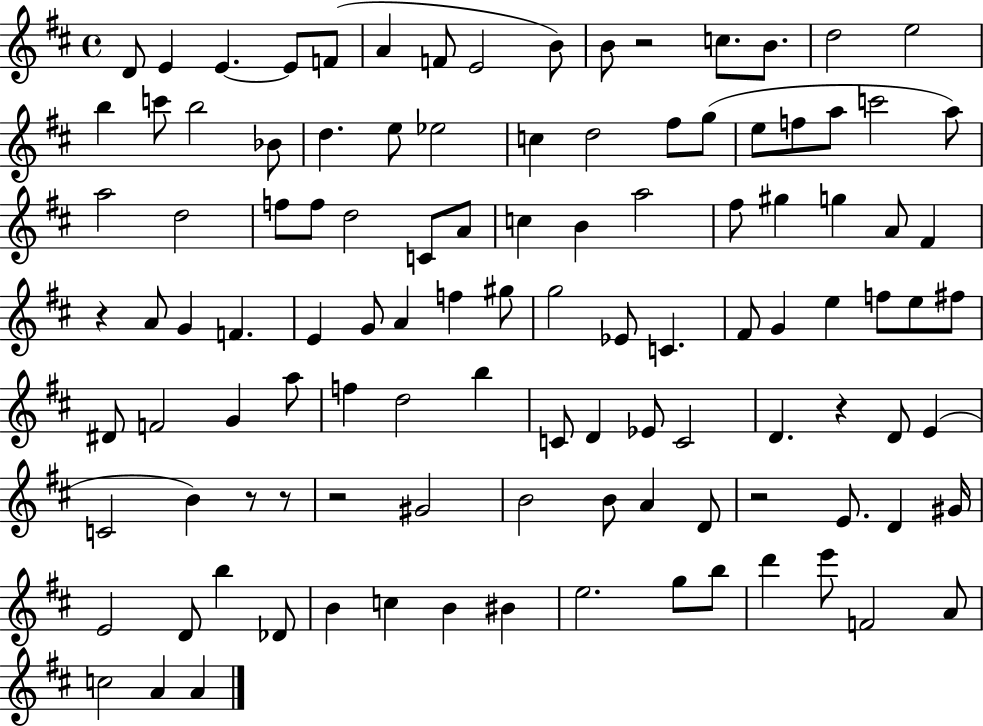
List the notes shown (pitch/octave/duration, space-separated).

D4/e E4/q E4/q. E4/e F4/e A4/q F4/e E4/h B4/e B4/e R/h C5/e. B4/e. D5/h E5/h B5/q C6/e B5/h Bb4/e D5/q. E5/e Eb5/h C5/q D5/h F#5/e G5/e E5/e F5/e A5/e C6/h A5/e A5/h D5/h F5/e F5/e D5/h C4/e A4/e C5/q B4/q A5/h F#5/e G#5/q G5/q A4/e F#4/q R/q A4/e G4/q F4/q. E4/q G4/e A4/q F5/q G#5/e G5/h Eb4/e C4/q. F#4/e G4/q E5/q F5/e E5/e F#5/e D#4/e F4/h G4/q A5/e F5/q D5/h B5/q C4/e D4/q Eb4/e C4/h D4/q. R/q D4/e E4/q C4/h B4/q R/e R/e R/h G#4/h B4/h B4/e A4/q D4/e R/h E4/e. D4/q G#4/s E4/h D4/e B5/q Db4/e B4/q C5/q B4/q B#4/q E5/h. G5/e B5/e D6/q E6/e F4/h A4/e C5/h A4/q A4/q